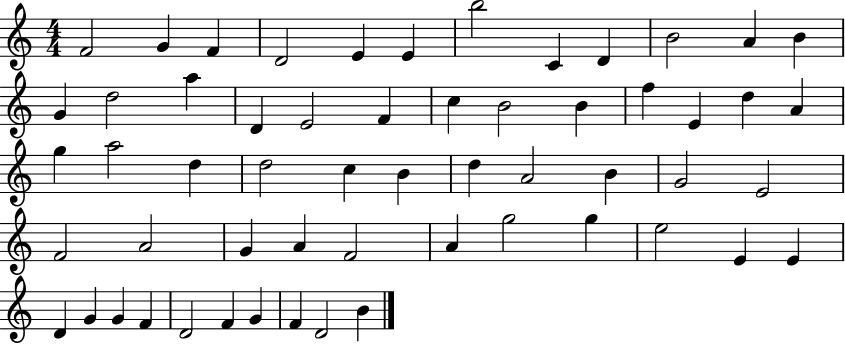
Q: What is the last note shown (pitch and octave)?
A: B4